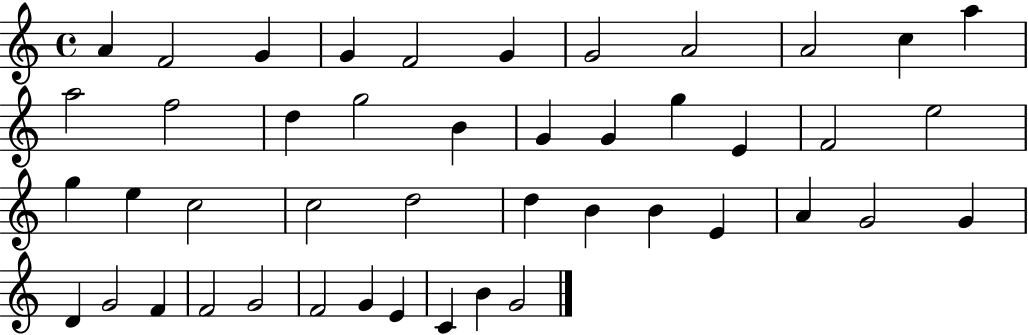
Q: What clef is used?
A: treble